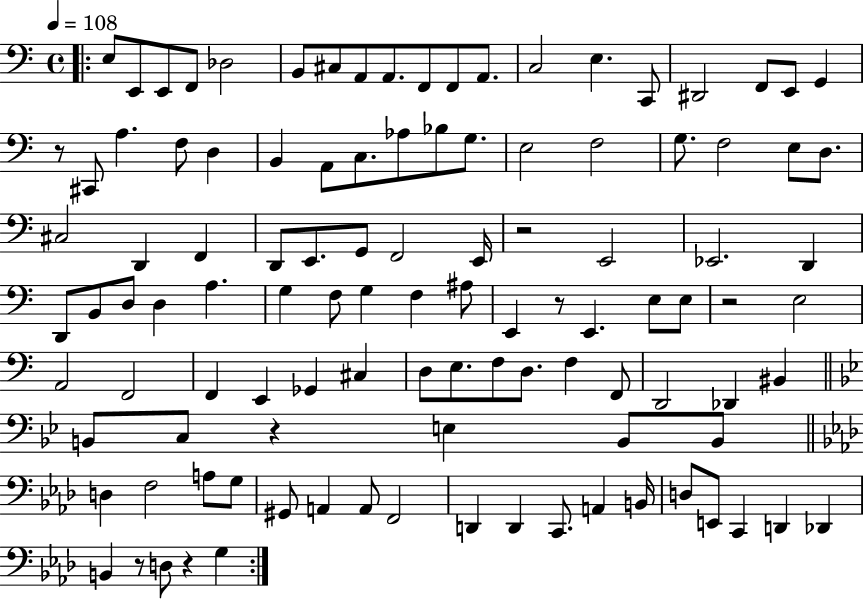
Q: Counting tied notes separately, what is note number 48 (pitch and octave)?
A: B2